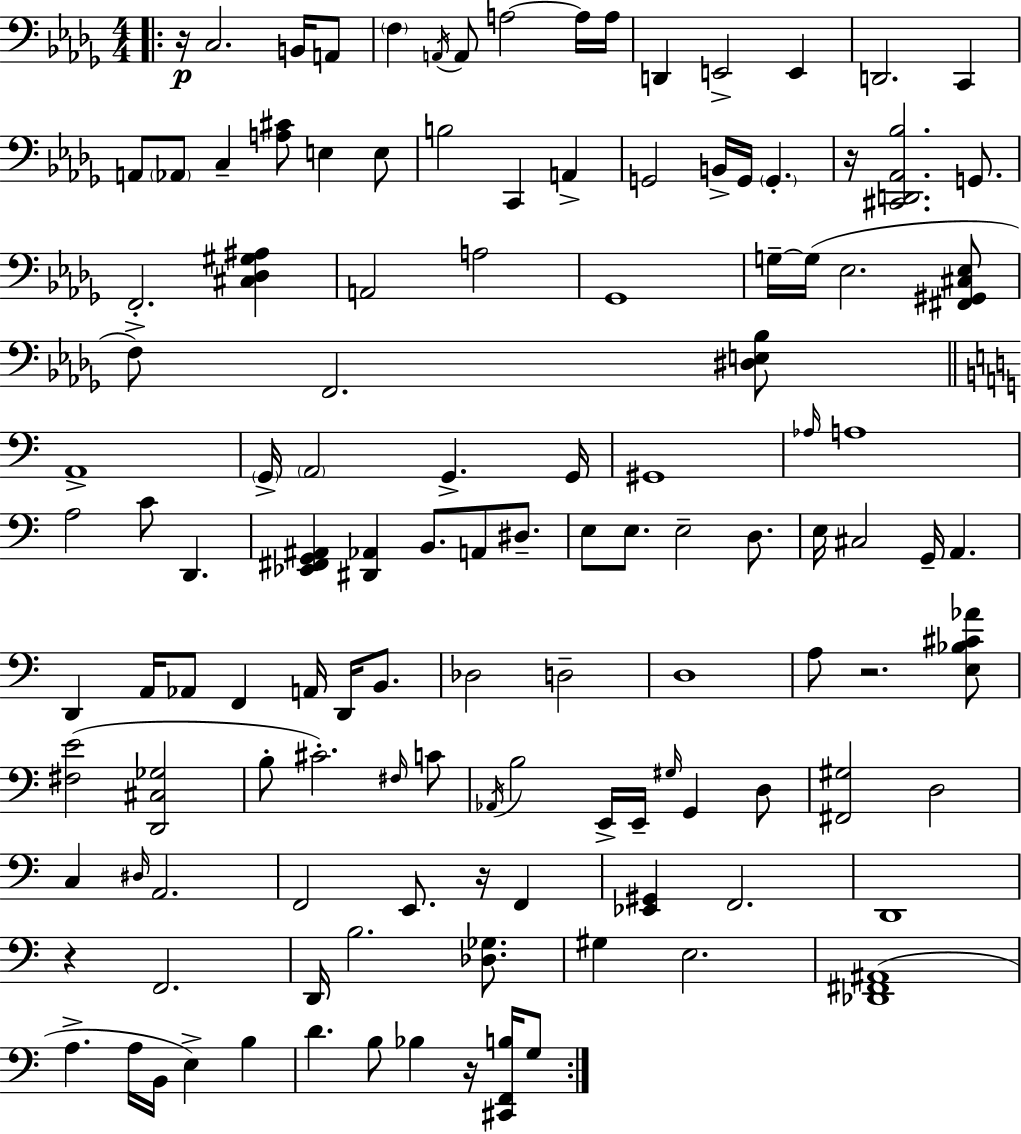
X:1
T:
M:4/4
L:1/8
K:Bbm clef=bass
|: !p!z/2 C,6 =B,,/2 =A,, | F,2 {/=A,,/2} =A,, =A,4- =A,/2 =A,/2 | =D,,2 !accent!=E,,4 =E,,2 | =D,,6 C,,2 |
=A,, _A,, !tenuto!C,2 [=A,^C] =E,2 =E, | =B,4 C,,2 !accent!=A,,2 | =G,,4 !accent!=B,,/2 =G,,/2 .=G,,3 | z/2 [^C,,=D,,A,,B,]6 =G,,3/2 |
.F,,6 [^C,D,^G,^A,]2 | =A,,4 =A,4 | G,,8 | !tenuto!=G,/2- (=G,/2 E,6 [^F,,^G,,^C,E,] |
!accent!F,) F,,6 [^D,=E,B,] ||
K:C clef=bass
!accent!A,,8 | !accent!G,,/2 A,,4 !accent!G,,3 G,,/2 | ^G,,8 | {_A,/2} =A,8 |
A,4 C D,,3 | [_E,,^F,,G,,^A,,]2 [^D,,_A,,]2 B,,3/2 =A,, !tenuto!^D,3/2 | E, E,3/2 !tenuto!E,4 D,3/2 | E,/2 ^C,4 !tenuto!G,,/2 A,,3 |
D,,2 A,,/2 _A,, F,,2 =A,,/2 D,,/2 B,,3/2 | _D,4 !tenuto!=D,4 | D,8 | A, z6 [E,_B,^C_A] |
([^F,E]4 [D,,^C,_G,]4 | .B, .^C6) {^F,/2} =C | {/_A,,/2} B,4 !accent!E,,/2 !tenuto!E,,/2 {^G,/2} =G,,2 D, | [^F,,^G,]4 D,4 |
C,2 {^D,/2} A,,6 | F,,4 E,,3/2 z/2 F,,2 | [_E,,^G,,]2 F,,6 | D,,8 |
z2 F,,6 | D,,/2 B,6 [_D,_G,]3/2 | ^G,2 E,6 | ([_D,,^F,,^A,,]8 |
!accent!A,3 A,/2 B,,/2 !accent!E,2) B,2 | D3 B, _B,2 z/2 [^C,,F,,=B,]/2 G, :|